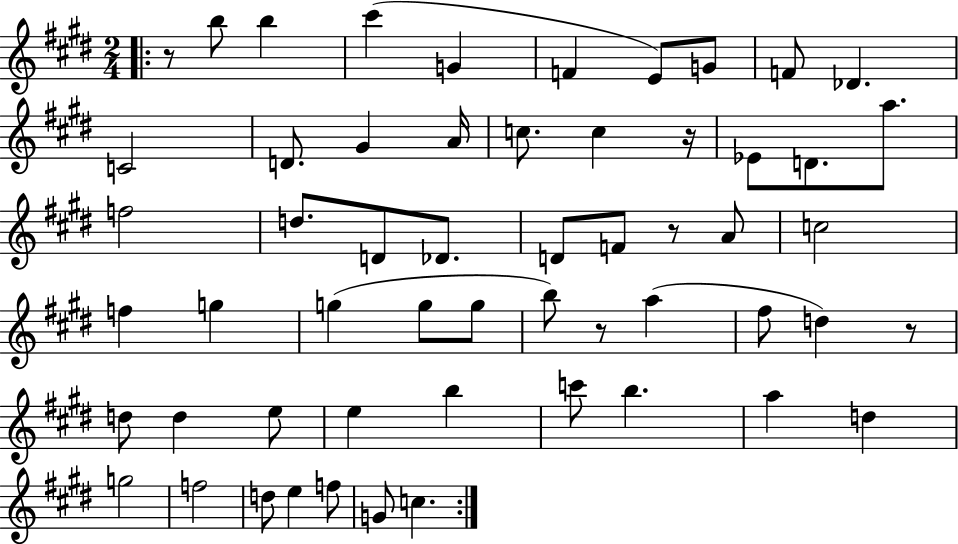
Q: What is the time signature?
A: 2/4